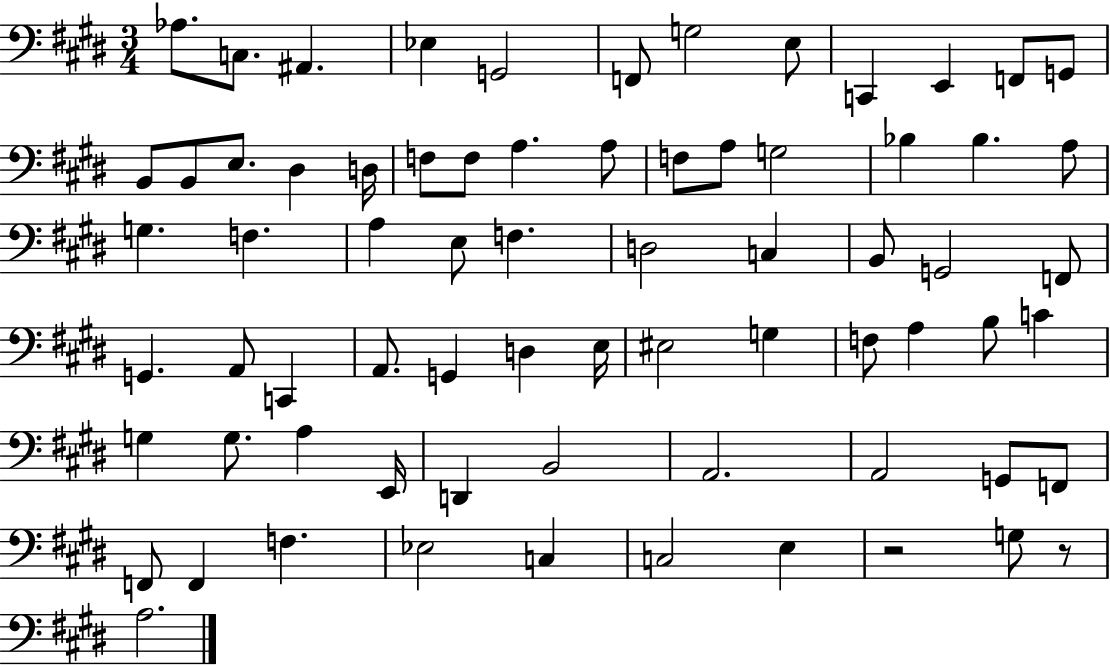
X:1
T:
M:3/4
L:1/8
K:E clef=bass
_A,3/2 =C,3/2 ^A,,3 | _E,2 =G,,4 | =F,, =G,4 E, | =C,,2 E,,2 =F,, =G,, |
B,, B,, E,3/2 D,2 =D,/2 | =F, =F, A,3 A, | =F, A, =G,4 | _B,2 _B,3 A, |
=G,3 =F,3 | A,2 E, =F,3 | =D,4 =C,2 | B,, =G,,4 =F,, |
=G,,3 A,, =C,,2 | A,,3/2 =G,,2 =D,2 E,/2 | ^E,4 =G,2 | =F, A,2 B, =C2 |
=G,2 =G,3/2 A,2 E,,/2 | =D,,2 B,,4 | A,,6 | A,,4 =G,, =F,, |
=F,, =F,,2 =F,3 | _E,4 =C,2 | =C,4 E,2 | z4 =G, z |
A,6 |]